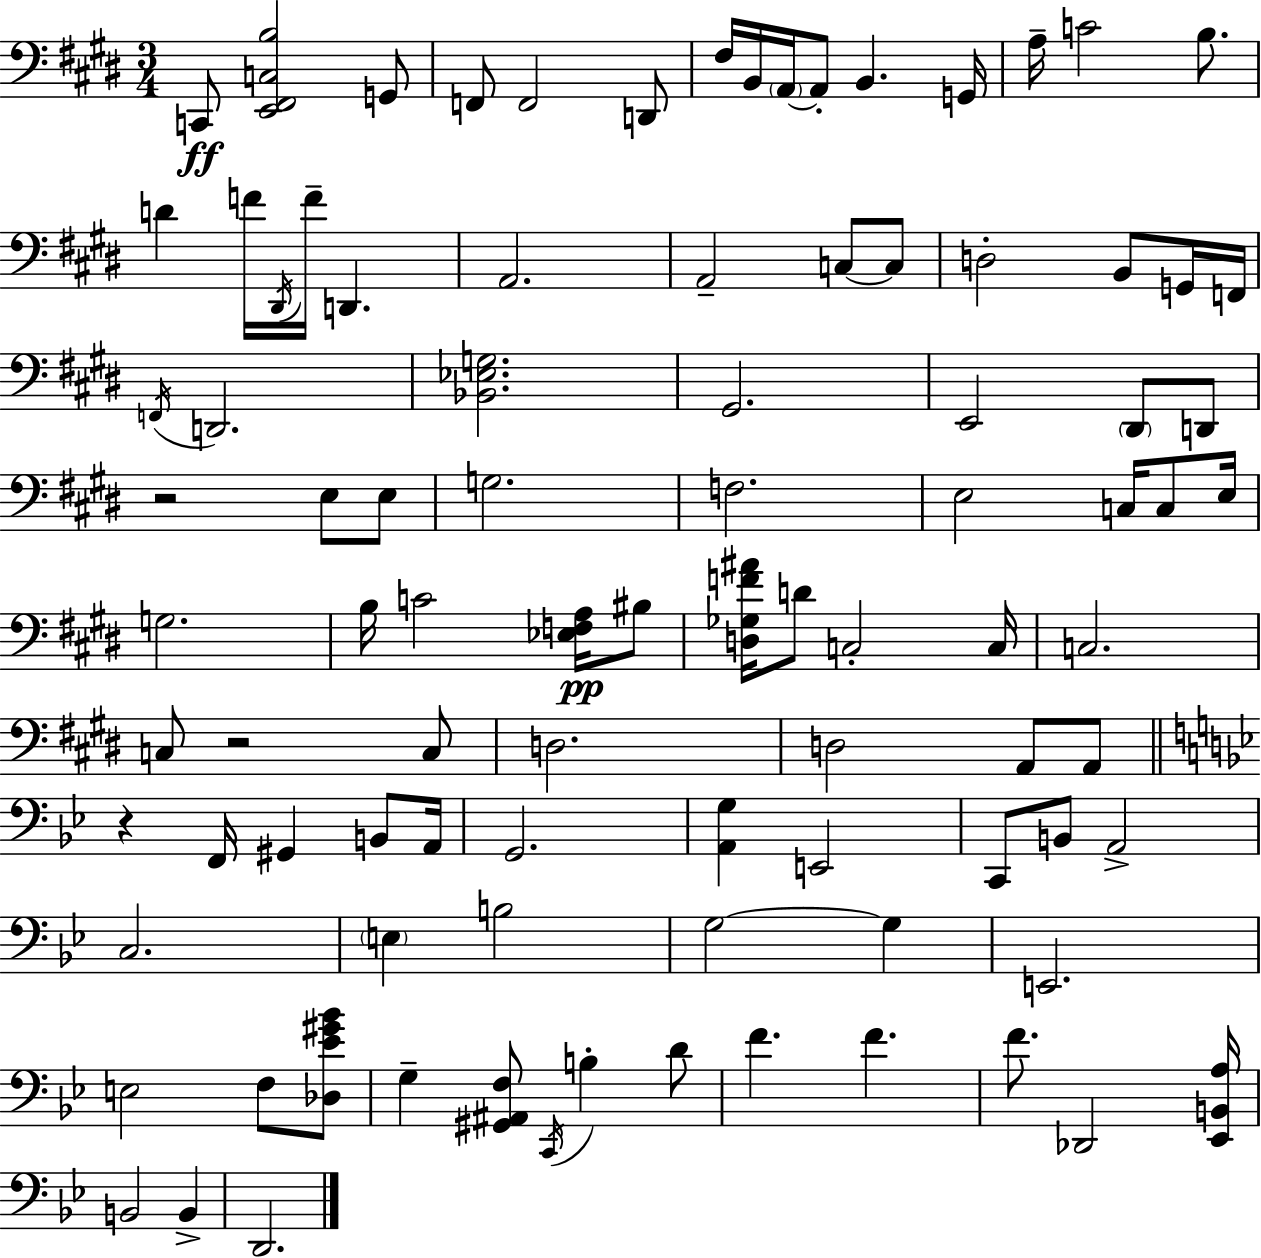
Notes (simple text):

C2/e [E2,F#2,C3,B3]/h G2/e F2/e F2/h D2/e F#3/s B2/s A2/s A2/e B2/q. G2/s A3/s C4/h B3/e. D4/q F4/s {D#2/s} F4/s D2/q. A2/h. A2/h C3/e C3/e D3/h B2/e G2/s F2/s {F2/s} D2/h. [Bb2,Eb3,G3]/h. G#2/h. E2/h D#2/e D2/e R/h E3/e E3/e G3/h. F3/h. E3/h C3/s C3/e E3/s G3/h. B3/s C4/h [Eb3,F3,A3]/s B#3/e [D3,Gb3,F4,A#4]/s D4/e C3/h C3/s C3/h. C3/e R/h C3/e D3/h. D3/h A2/e A2/e R/q F2/s G#2/q B2/e A2/s G2/h. [A2,G3]/q E2/h C2/e B2/e A2/h C3/h. E3/q B3/h G3/h G3/q E2/h. E3/h F3/e [Db3,Eb4,G#4,Bb4]/e G3/q [G#2,A#2,F3]/e {C2/s} B3/q D4/e F4/q. F4/q. F4/e. Db2/h [Eb2,B2,A3]/s B2/h B2/q D2/h.